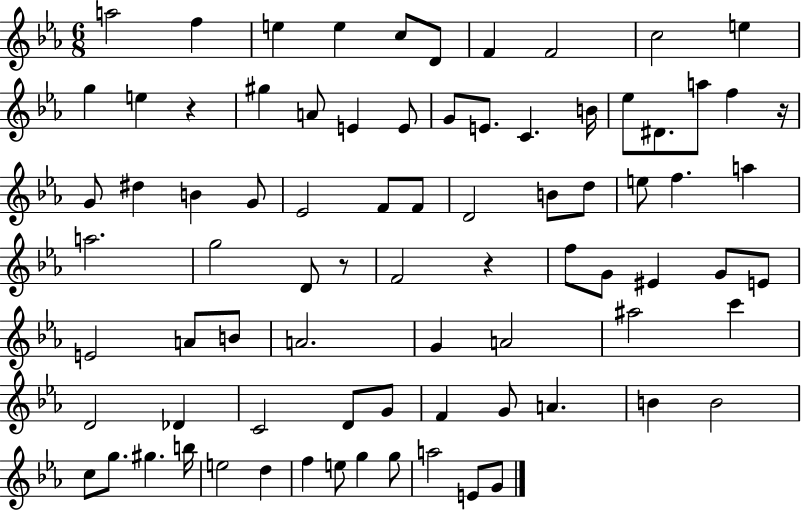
A5/h F5/q E5/q E5/q C5/e D4/e F4/q F4/h C5/h E5/q G5/q E5/q R/q G#5/q A4/e E4/q E4/e G4/e E4/e. C4/q. B4/s Eb5/e D#4/e. A5/e F5/q R/s G4/e D#5/q B4/q G4/e Eb4/h F4/e F4/e D4/h B4/e D5/e E5/e F5/q. A5/q A5/h. G5/h D4/e R/e F4/h R/q F5/e G4/e E#4/q G4/e E4/e E4/h A4/e B4/e A4/h. G4/q A4/h A#5/h C6/q D4/h Db4/q C4/h D4/e G4/e F4/q G4/e A4/q. B4/q B4/h C5/e G5/e. G#5/q. B5/s E5/h D5/q F5/q E5/e G5/q G5/e A5/h E4/e G4/e